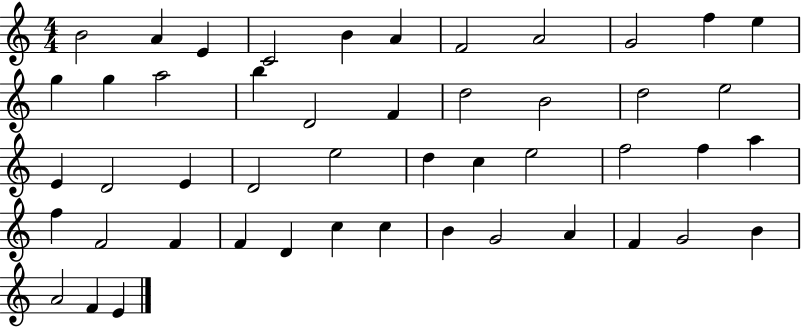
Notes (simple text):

B4/h A4/q E4/q C4/h B4/q A4/q F4/h A4/h G4/h F5/q E5/q G5/q G5/q A5/h B5/q D4/h F4/q D5/h B4/h D5/h E5/h E4/q D4/h E4/q D4/h E5/h D5/q C5/q E5/h F5/h F5/q A5/q F5/q F4/h F4/q F4/q D4/q C5/q C5/q B4/q G4/h A4/q F4/q G4/h B4/q A4/h F4/q E4/q